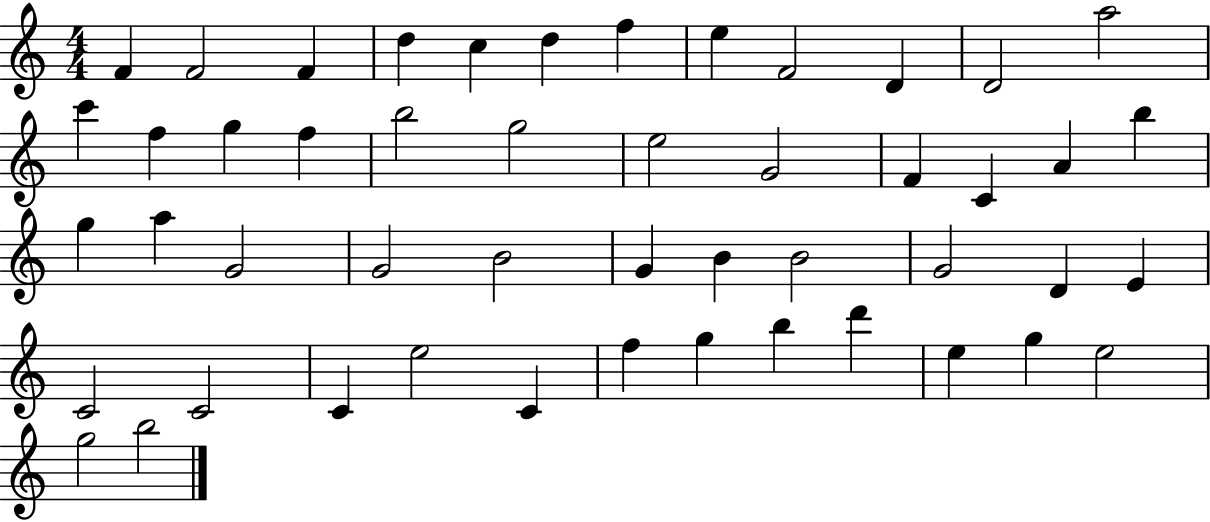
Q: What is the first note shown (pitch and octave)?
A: F4